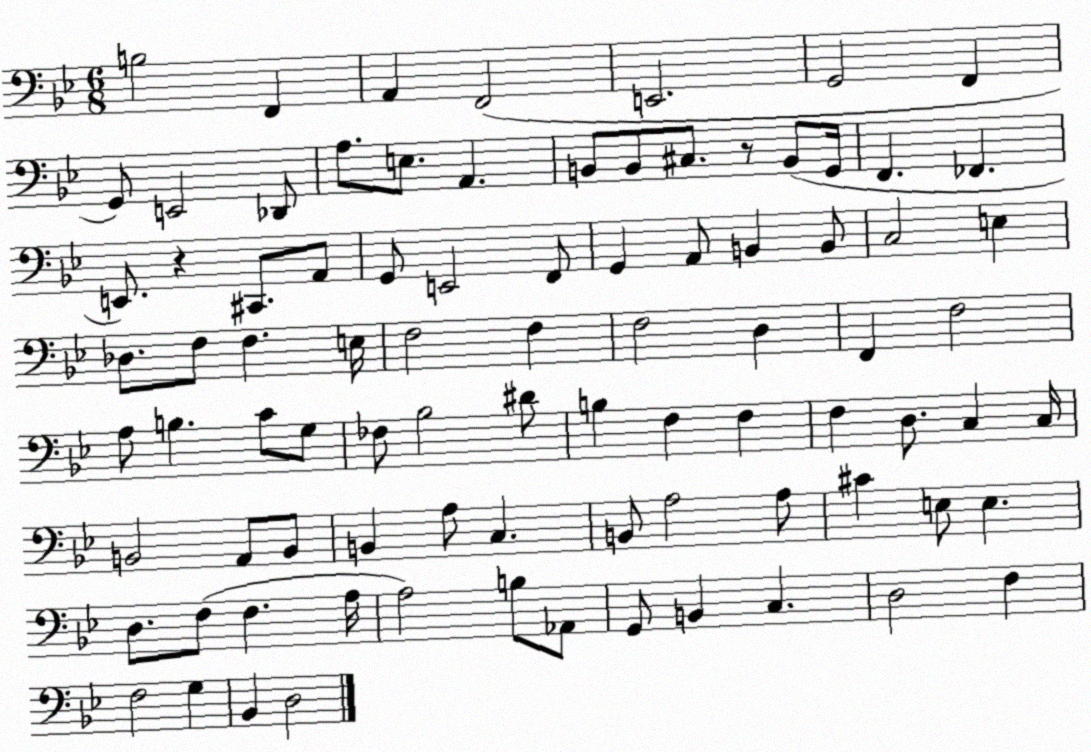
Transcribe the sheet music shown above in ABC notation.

X:1
T:
M:6/8
L:1/8
K:Bb clef=bass
=B,4 F,,2 | A,,2 (F,,4 | =E,,6 | G,,4 F,,2 |
G,,) =E,,4 _D,, | A,3/2 =E,3/2 A,,3 | =B,, =B,, ^C,3/2 z (=B,, G,,/2 | F,,3 _F,,3 |
=E,,3/2) z2 ^C,,3/2 A,, | G,, =E,,4 F,, | G,,2 A,, =B,,2 =B,, | C,4 =E,2 |
_D,3/2 F, F,3 =E,/2 | F,4 F,2 | F,4 D,2 | F,,2 F,4 |
A, =B,3 C G, | _F, B,4 ^D | =B,2 F,2 F,2 | F,2 D,3/2 C,2 C,/2 |
=B,,4 A,, =B,, | =B,,2 A, C,3 | =B,, A,4 A, | ^C2 =E, =E,3 |
D,3/2 (F, F,3 A,/2 | A,4) =B, _A,, | G,, =B,,2 C,3 | D,4 F,2 |
F,4 G,2 | B,,2 D,4 |]